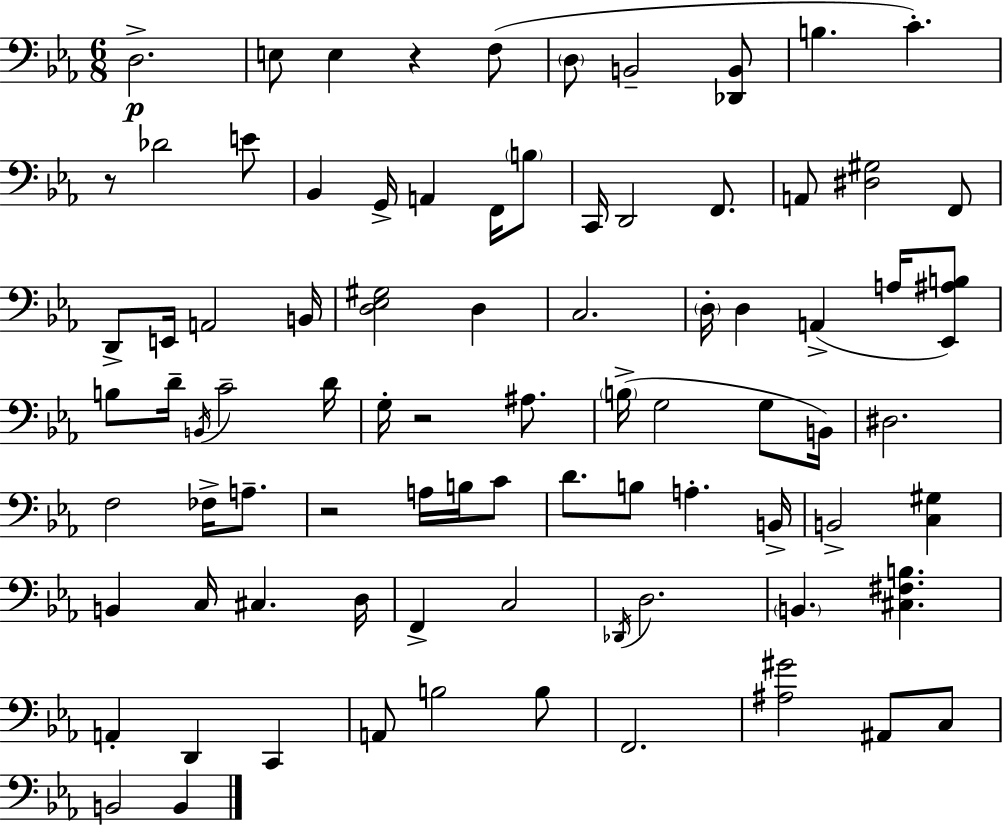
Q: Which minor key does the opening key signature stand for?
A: C minor